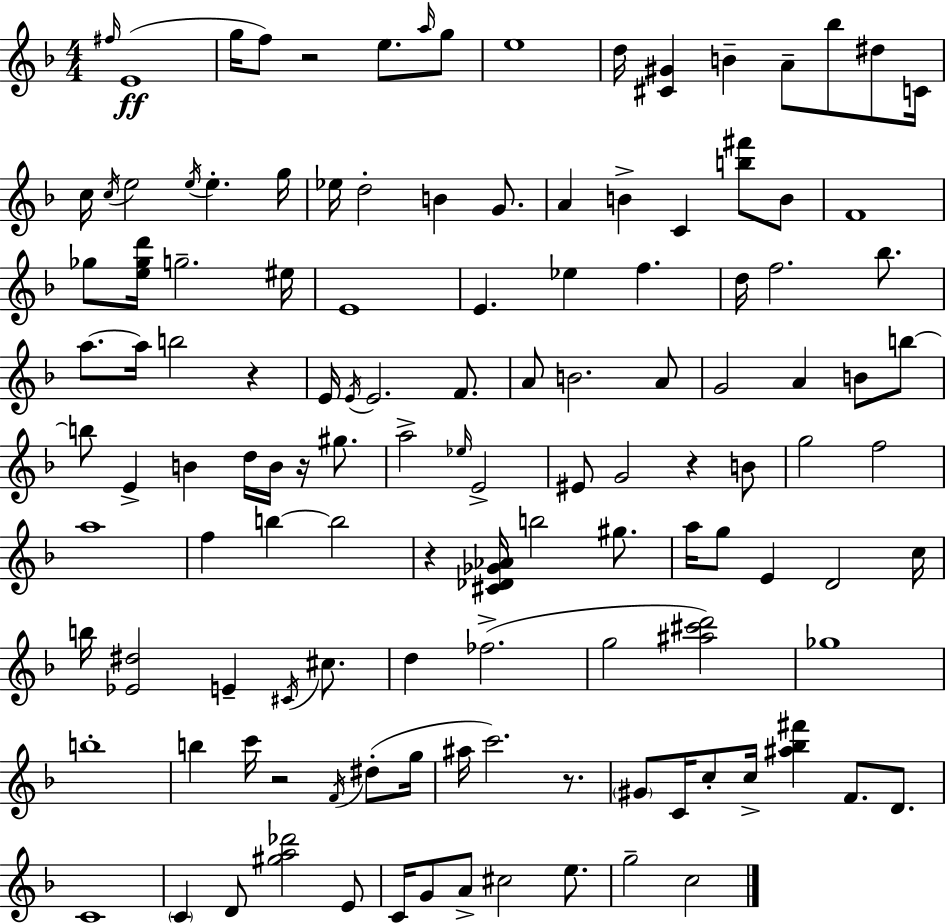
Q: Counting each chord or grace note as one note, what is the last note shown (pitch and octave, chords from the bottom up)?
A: C5